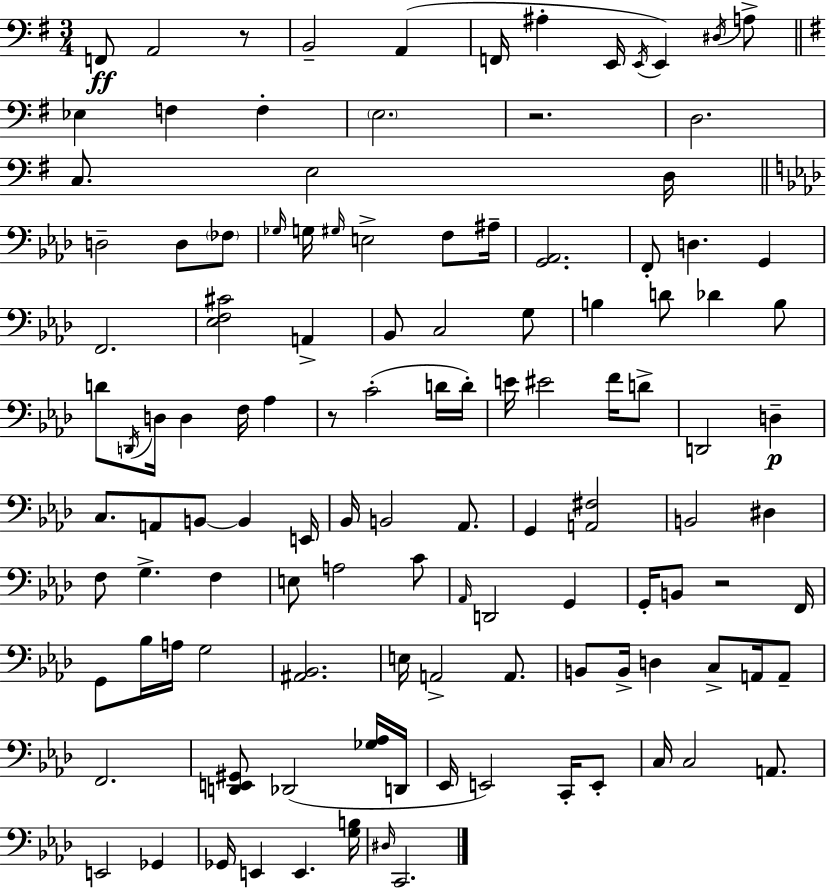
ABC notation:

X:1
T:
M:3/4
L:1/8
K:G clef=bass
!ff!=F,, A,,4 z | !tenuto!B,,4 (A,,2 | =F,,/2 .^A,2 E,,/2 {/E,,/2} E,,2) {/^D,/2} !accent!=A, ||
K:G clef=bass
_E,2 =F,2 .=F,2 | E,6 | z6 | D,6 |
C,3/2 E,4 D,/2 ||
K:Fm clef=bass
!tenuto!=D,4 =D, _F, | {_G,/2} =G,/2 {^G,/2} !accent!=E,4 F, !tenuto!^A,/2 | [G,,A,,]6 | .F,, =D,3 G,,2 |
F,,6 | [E,F,^C]4 !accent!=A,,2 | B,, C,4 G, | =B,2 =D _D2 =B, |
=D {/=D,,/2} =D,/2 =D,2 F,/2 A,2 | z (.C4 =D/2 .=D/2) | =E/2 ^E4 F/2 !accent!=D | =D,,4 !p!!tenuto!=D,2 |
C,3/2 =A,, =B,,- =B,,2 =E,,/2 | B,,/2 =B,,4 A,,3/2 | G,,2 [=A,,^F,]4 | =B,,4 ^D,2 |
F, !accent!G,3 F,2 | =E, =A,4 C | {A,,/2} =D,,4 G,,2 | .G,,/2 =B,, z4 F,,/2 |
G,, B,/2 =A,/2 G,4 | [^A,,B,,]6 | =E,/2 !accent!=A,,4 =A,,3/2 | =B,, !accent!=B,,/2 =D,2 !accent!C, =A,,/2 !tenuto!=A,, |
F,,6 | [=D,,=E,,^G,,] (_D,,4 [_G,A,]/2 =D,,/2 | E,,/2 =E,,4) .C,,/2 .=E,, | C,/2 C,4 =A,,3/2 |
=E,,4 _G,,2 | _G,,/2 =E,,2 =E,,3 [=G,=B,]/2 | {^D,/2} C,,6 |]